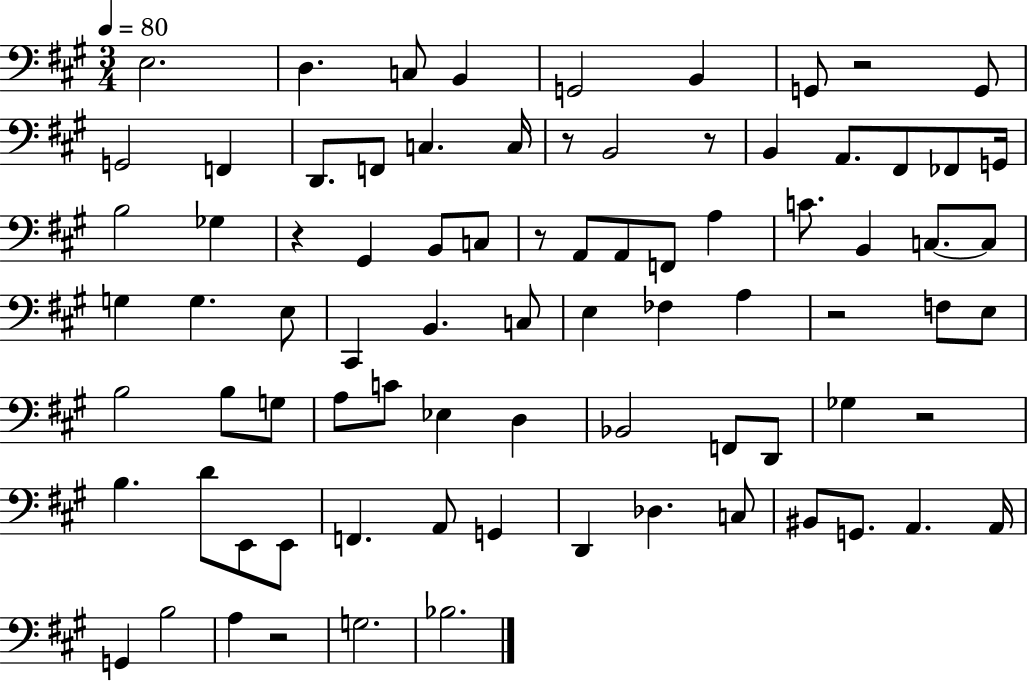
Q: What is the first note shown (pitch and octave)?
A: E3